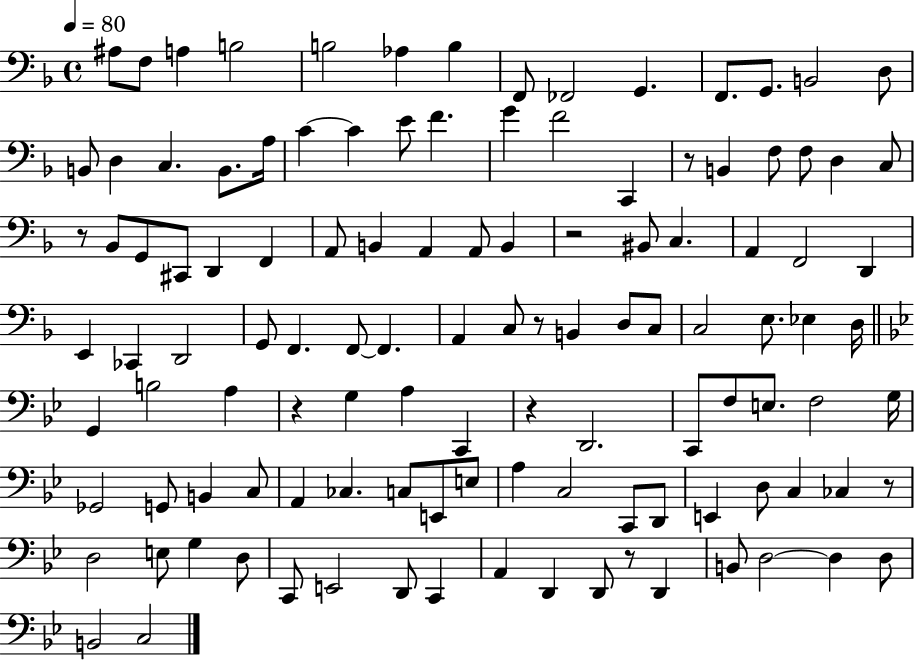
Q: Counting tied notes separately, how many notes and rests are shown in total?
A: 117